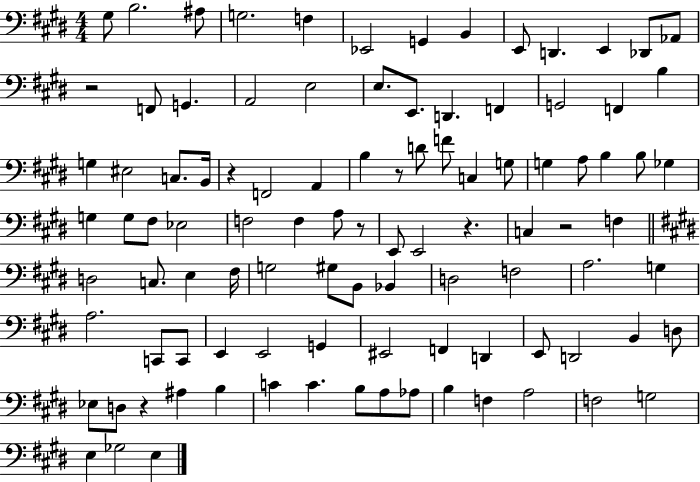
G#3/e B3/h. A#3/e G3/h. F3/q Eb2/h G2/q B2/q E2/e D2/q. E2/q Db2/e Ab2/e R/h F2/e G2/q. A2/h E3/h E3/e. E2/e. D2/q. F2/q G2/h F2/q B3/q G3/q E#3/h C3/e. B2/s R/q F2/h A2/q B3/q R/e D4/e F4/e C3/q G3/e G3/q A3/e B3/q B3/e Gb3/q G3/q G3/e F#3/e Eb3/h F3/h F3/q A3/e R/e E2/e E2/h R/q. C3/q R/h F3/q D3/h C3/e. E3/q F#3/s G3/h G#3/e B2/e Bb2/q D3/h F3/h A3/h. G3/q A3/h. C2/e C2/e E2/q E2/h G2/q E#2/h F2/q D2/q E2/e D2/h B2/q D3/e Eb3/e D3/e R/q A#3/q B3/q C4/q C4/q. B3/e A3/e Ab3/e B3/q F3/q A3/h F3/h G3/h E3/q Gb3/h E3/q